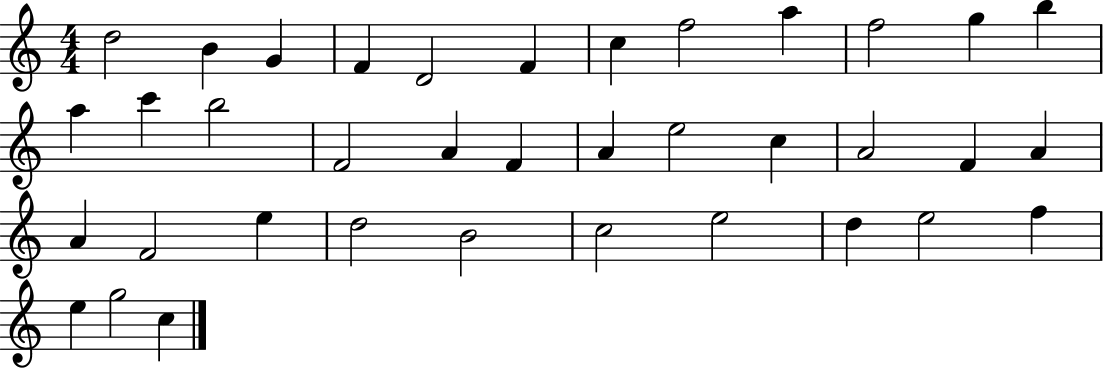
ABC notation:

X:1
T:
M:4/4
L:1/8
K:C
d4 B2 G2 | F2 D4 F2 | c2 f4 a2 | f4 g2 b2 |
a2 c'2 b4 | F4 A2 F2 | A2 e4 c2 | A4 F2 A2 |
A2 F4 e2 | d4 B4 | c4 e4 | d2 e4 f2 |
e2 g4 c2 |]